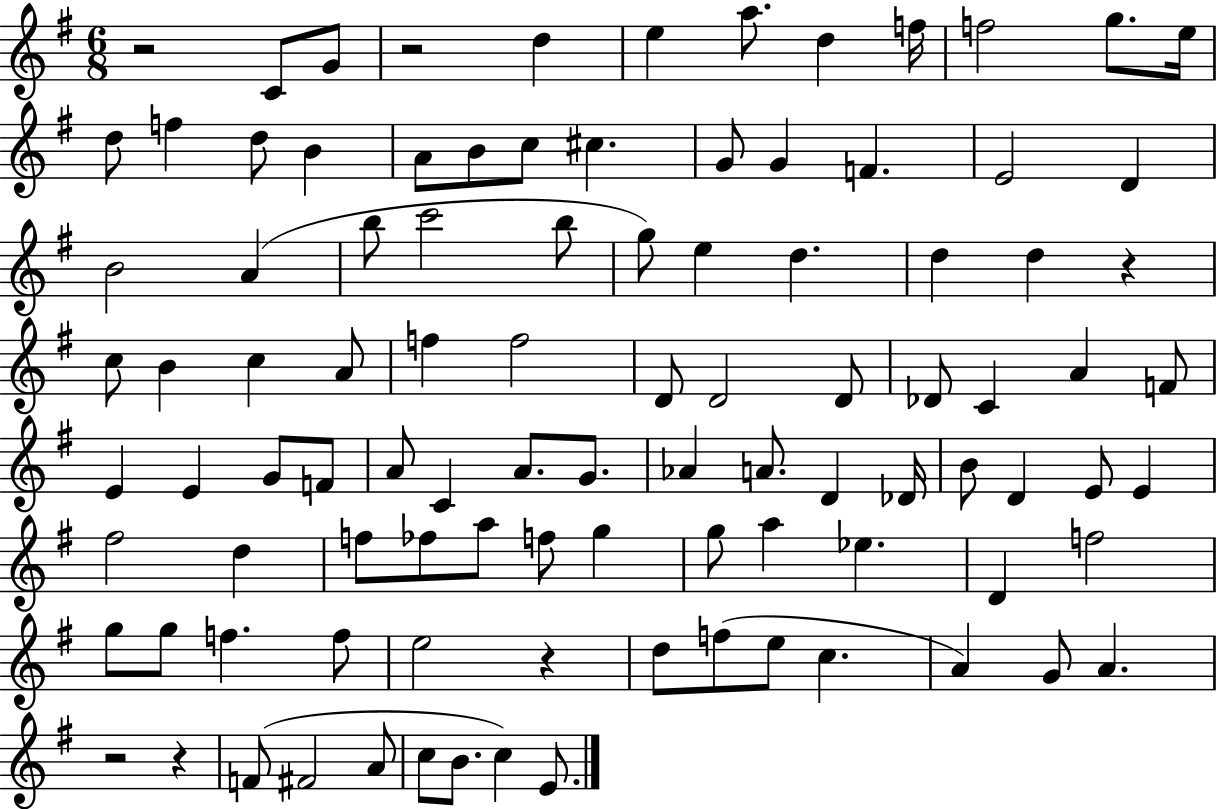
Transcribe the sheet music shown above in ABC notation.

X:1
T:
M:6/8
L:1/8
K:G
z4 C G | z4 d2 | e2 a3/2 d2 =f/2 | =f4 g3/2 e/2 |
d =f2 d B2 | A B c ^c3 | G G2 =F3 | E4 D2 |
B4 (A2 | b c'4 b | g) e2 d3 | d2 d2 z2 |
c B2 c2 A | =f2 =f4 | D D4 D | _D C2 A2 =F |
E2 E2 G =F | A C2 A3/2 G3/2 | _A2 =A3/2 D2 _D/2 | B D2 E E2 |
f4 d2 | =f _f a =f g2 | g a2 _e3 | D2 =f4 |
g g =f3 =f | e4 z2 | d (=f e c3 | A2) G A3 |
z4 z2 | (=F ^F4 A | c B3/2 c2) E3/2 |]